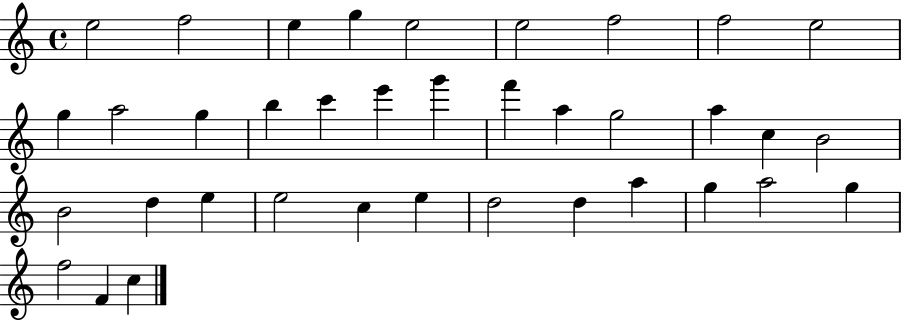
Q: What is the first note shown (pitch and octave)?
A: E5